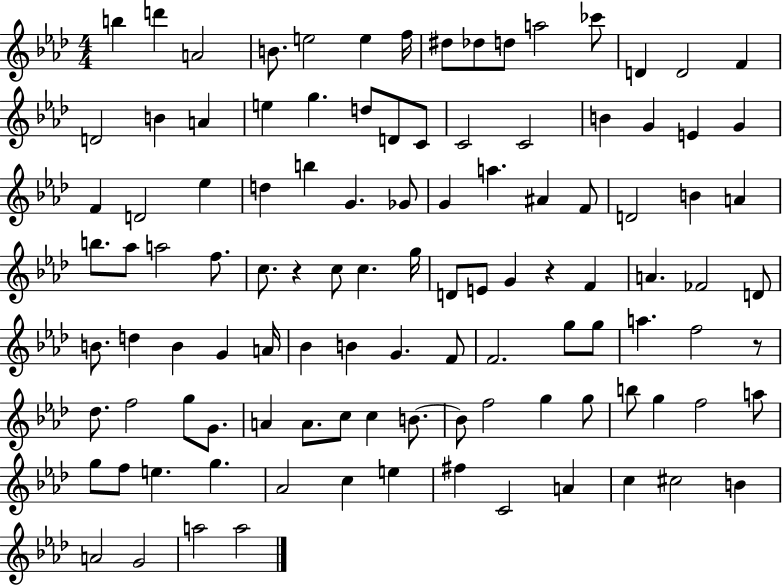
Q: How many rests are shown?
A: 3